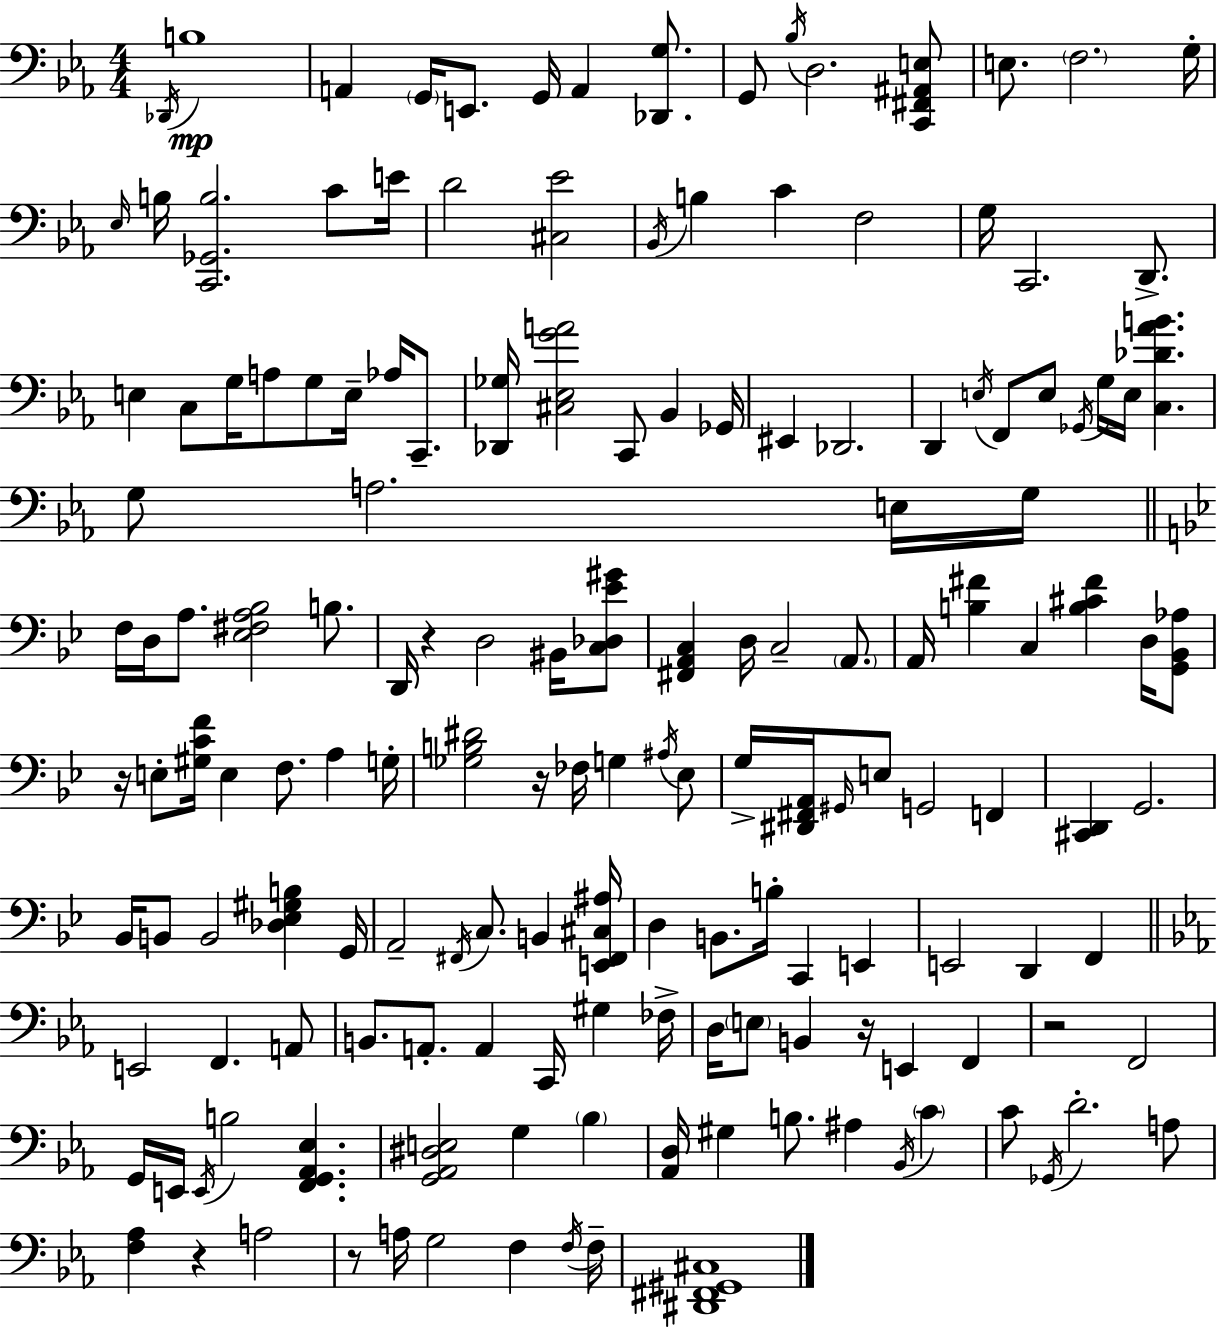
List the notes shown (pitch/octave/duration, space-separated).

{Db2/s} B3/w A2/q G2/s E2/e. G2/s A2/q [Db2,G3]/e. G2/e {Bb3/s} D3/h. [C2,F#2,A#2,E3]/e E3/e. F3/h. G3/s {Eb3/s} B3/s [C2,Gb2,B3]/h. C4/e E4/s D4/h [C#3,Eb4]/h {Bb2/s} B3/q C4/q F3/h G3/s C2/h. D2/e. E3/q C3/e G3/s A3/e G3/e E3/s Ab3/s C2/e. [Db2,Gb3]/s [C#3,Eb3,G4,A4]/h C2/e Bb2/q Gb2/s E#2/q Db2/h. D2/q {E3/s} F2/e E3/e {Gb2/s} G3/s E3/s [C3,Db4,Ab4,B4]/q. G3/e A3/h. E3/s G3/s F3/s D3/s A3/e. [Eb3,F#3,A3,Bb3]/h B3/e. D2/s R/q D3/h B#2/s [C3,Db3,Eb4,G#4]/e [F#2,A2,C3]/q D3/s C3/h A2/e. A2/s [B3,F#4]/q C3/q [B3,C#4,F#4]/q D3/s [G2,Bb2,Ab3]/e R/s E3/e [G#3,C4,F4]/s E3/q F3/e. A3/q G3/s [Gb3,B3,D#4]/h R/s Fb3/s G3/q {A#3/s} Eb3/e G3/s [D#2,F#2,A2]/s {G#2/s} E3/e G2/h F2/q [C#2,D2]/q G2/h. Bb2/s B2/e B2/h [Db3,Eb3,G#3,B3]/q G2/s A2/h {F#2/s} C3/e. B2/q [E2,F#2,C#3,A#3]/s D3/q B2/e. B3/s C2/q E2/q E2/h D2/q F2/q E2/h F2/q. A2/e B2/e. A2/e. A2/q C2/s G#3/q Fb3/s D3/s E3/e B2/q R/s E2/q F2/q R/h F2/h G2/s E2/s {E2/s} B3/h [F2,G2,Ab2,Eb3]/q. [G2,Ab2,D#3,E3]/h G3/q Bb3/q [Ab2,D3]/s G#3/q B3/e. A#3/q {Bb2/s} C4/q C4/e {Gb2/s} D4/h. A3/e [F3,Ab3]/q R/q A3/h R/e A3/s G3/h F3/q {F3/s} F3/s [D#2,F#2,G#2,C#3]/w